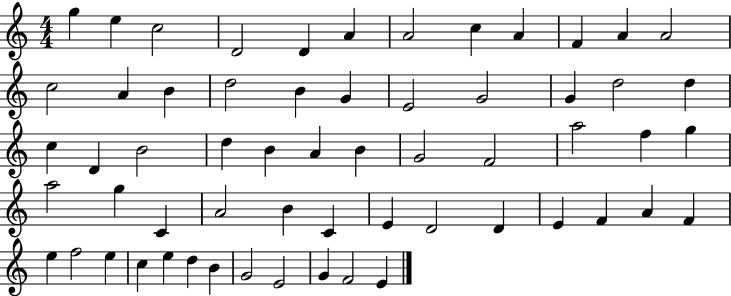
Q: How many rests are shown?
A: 0